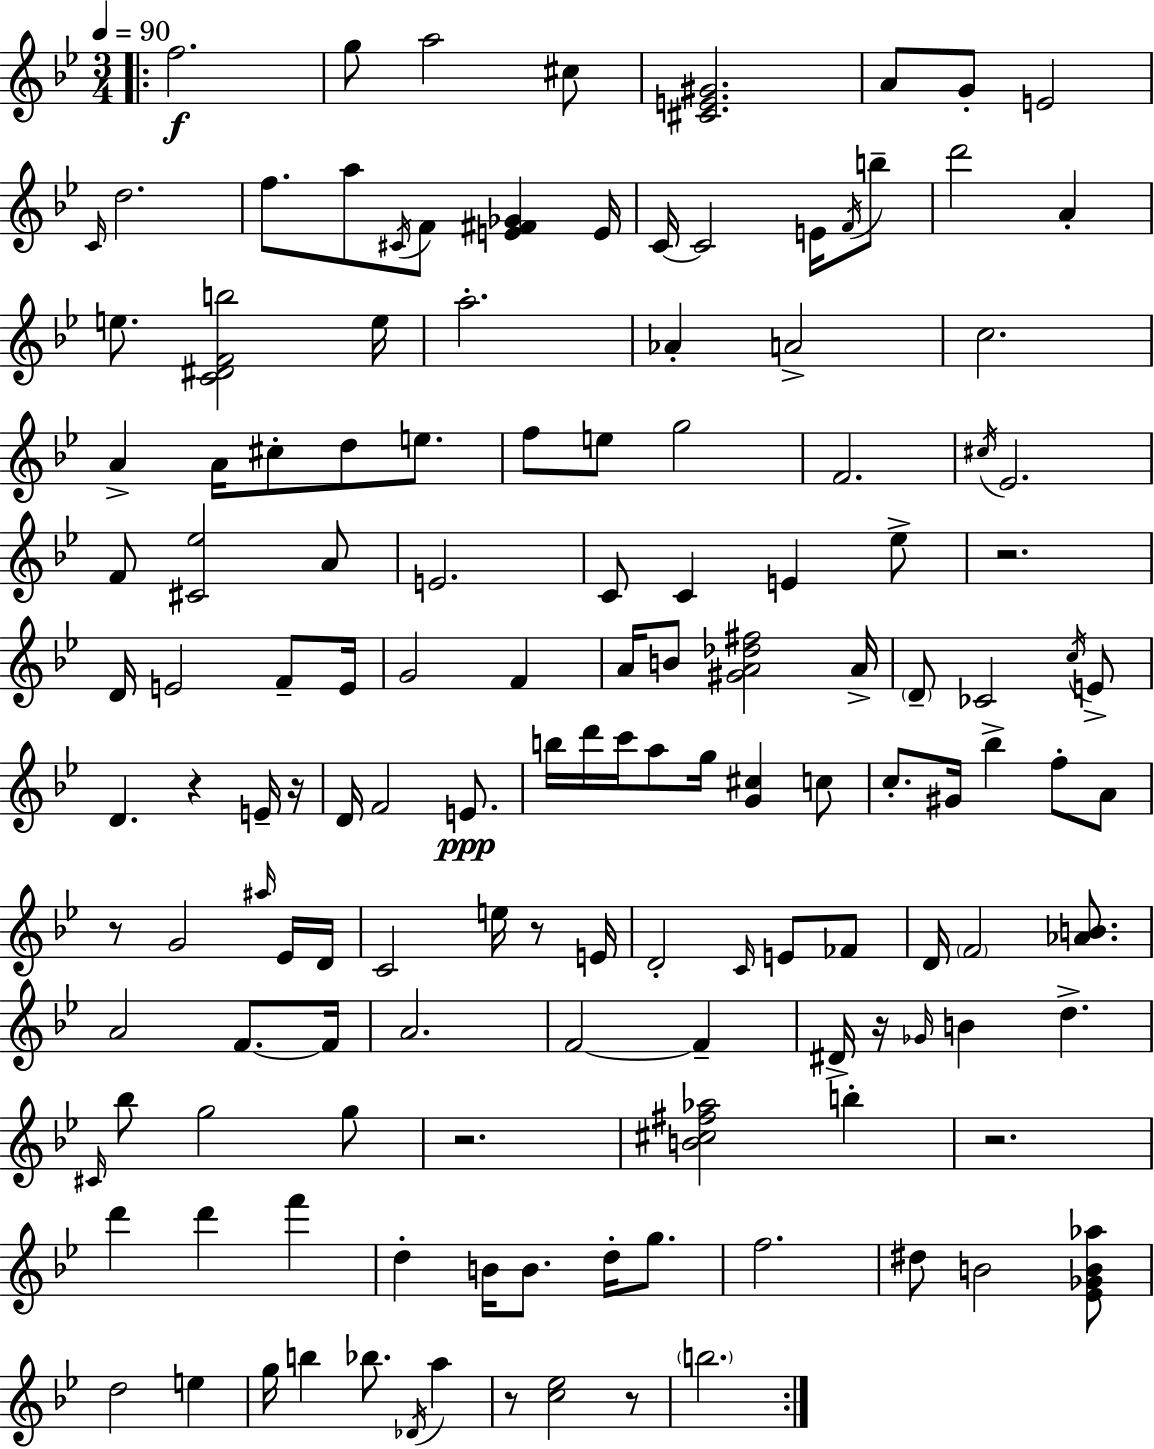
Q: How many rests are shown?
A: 10